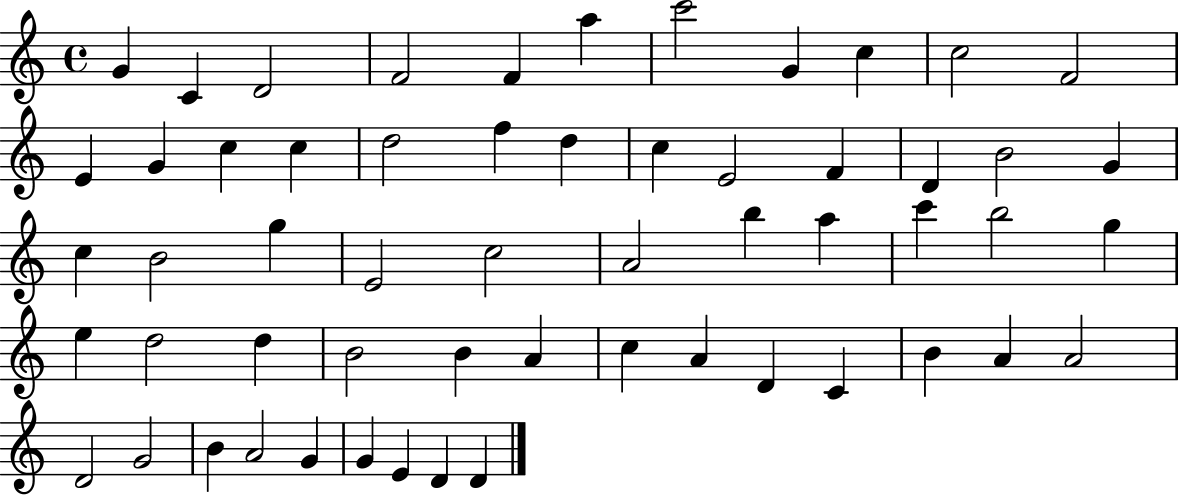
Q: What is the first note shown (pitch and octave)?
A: G4